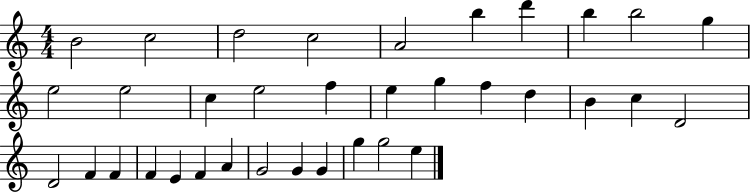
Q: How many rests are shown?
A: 0